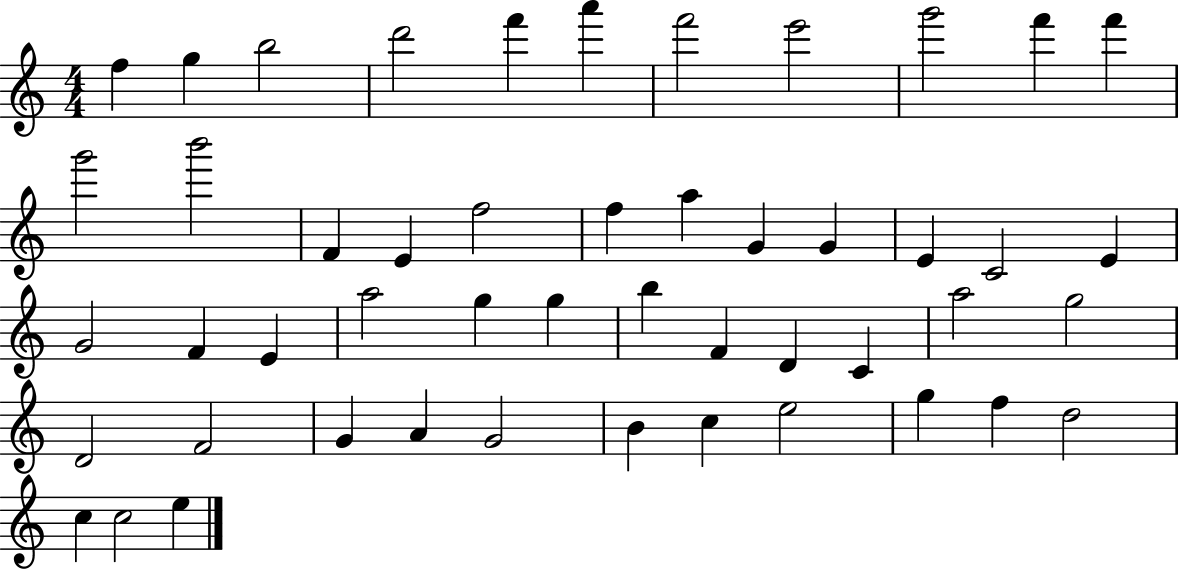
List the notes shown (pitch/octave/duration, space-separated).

F5/q G5/q B5/h D6/h F6/q A6/q F6/h E6/h G6/h F6/q F6/q G6/h B6/h F4/q E4/q F5/h F5/q A5/q G4/q G4/q E4/q C4/h E4/q G4/h F4/q E4/q A5/h G5/q G5/q B5/q F4/q D4/q C4/q A5/h G5/h D4/h F4/h G4/q A4/q G4/h B4/q C5/q E5/h G5/q F5/q D5/h C5/q C5/h E5/q